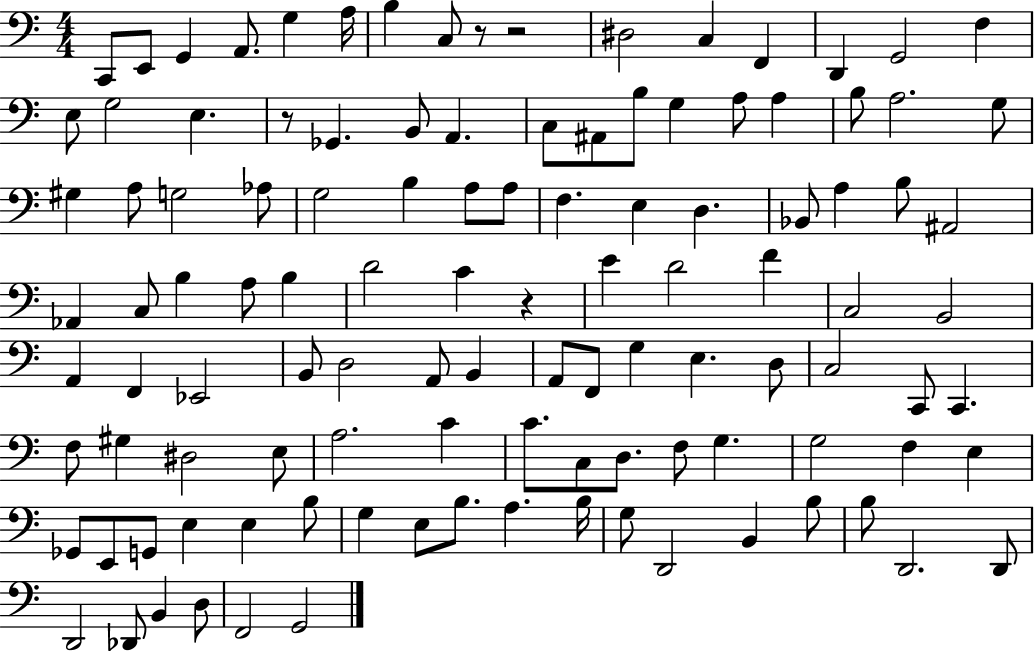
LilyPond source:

{
  \clef bass
  \numericTimeSignature
  \time 4/4
  \key c \major
  c,8 e,8 g,4 a,8. g4 a16 | b4 c8 r8 r2 | dis2 c4 f,4 | d,4 g,2 f4 | \break e8 g2 e4. | r8 ges,4. b,8 a,4. | c8 ais,8 b8 g4 a8 a4 | b8 a2. g8 | \break gis4 a8 g2 aes8 | g2 b4 a8 a8 | f4. e4 d4. | bes,8 a4 b8 ais,2 | \break aes,4 c8 b4 a8 b4 | d'2 c'4 r4 | e'4 d'2 f'4 | c2 b,2 | \break a,4 f,4 ees,2 | b,8 d2 a,8 b,4 | a,8 f,8 g4 e4. d8 | c2 c,8 c,4. | \break f8 gis4 dis2 e8 | a2. c'4 | c'8. c8 d8. f8 g4. | g2 f4 e4 | \break ges,8 e,8 g,8 e4 e4 b8 | g4 e8 b8. a4. b16 | g8 d,2 b,4 b8 | b8 d,2. d,8 | \break d,2 des,8 b,4 d8 | f,2 g,2 | \bar "|."
}